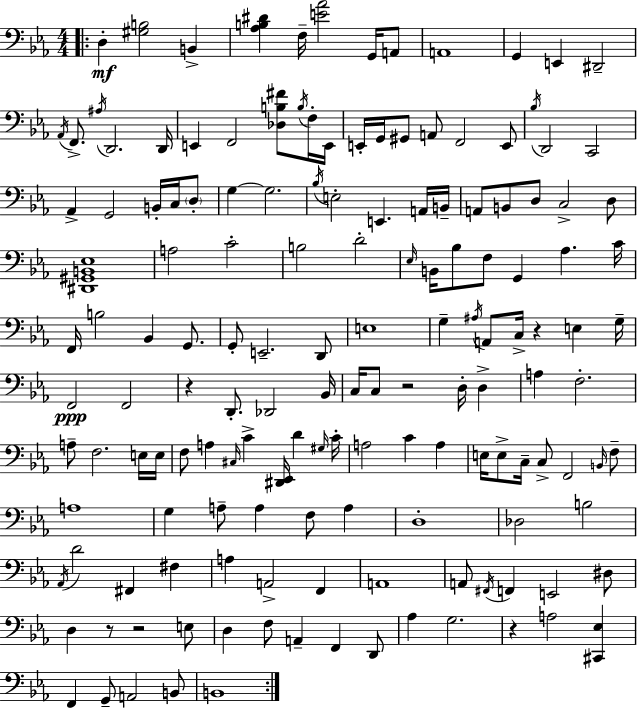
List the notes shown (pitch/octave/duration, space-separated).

D3/q [G#3,B3]/h B2/q [Ab3,B3,D#4]/q F3/s [E4,Ab4]/h G2/s A2/e A2/w G2/q E2/q D#2/h {Ab2/s} F2/e. {A#3/s} D2/h. D2/s E2/q F2/h [Db3,B3,F#4]/e {B3/s} F3/s E2/s E2/s G2/s G#2/e A2/e F2/h E2/e {Bb3/s} D2/h C2/h Ab2/q G2/h B2/s C3/s D3/e G3/q G3/h. {Bb3/s} E3/h E2/q. A2/s B2/s A2/e B2/e D3/e C3/h D3/e [D#2,G#2,B2,Eb3]/w A3/h C4/h B3/h D4/h {Eb3/s} B2/s Bb3/e F3/e G2/q Ab3/q. C4/s F2/s B3/h Bb2/q G2/e. G2/e E2/h. D2/e E3/w G3/q {A#3/s} A2/e C3/s R/q E3/q G3/s F2/h F2/h R/q D2/e. Db2/h Bb2/s C3/s C3/e R/h D3/s D3/q A3/q F3/h. A3/e F3/h. E3/s E3/s F3/e A3/q {C#3/s} C4/q [D#2,Eb2]/s D4/q {G#3/s} C4/s A3/h C4/q A3/q E3/s E3/e C3/s C3/e F2/h {B2/s} F3/e A3/w G3/q A3/e A3/q F3/e A3/q D3/w Db3/h B3/h {Ab2/s} D4/h F#2/q F#3/q A3/q A2/h F2/q A2/w A2/e {F#2/s} F2/q E2/h D#3/e D3/q R/e R/h E3/e D3/q F3/e A2/q F2/q D2/e Ab3/q G3/h. R/q A3/h [C#2,Eb3]/q F2/q G2/e A2/h B2/e B2/w